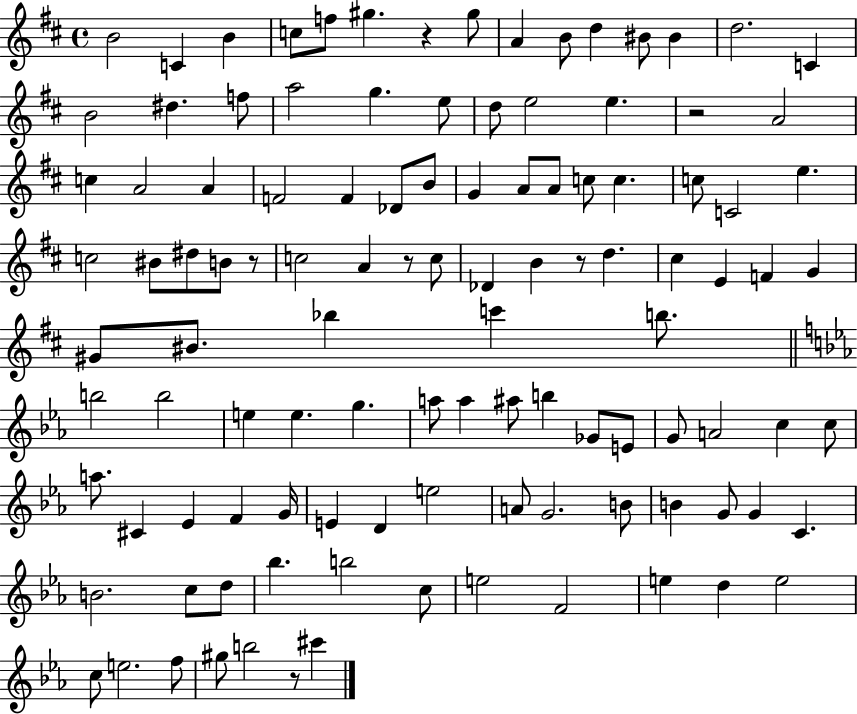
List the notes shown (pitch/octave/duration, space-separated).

B4/h C4/q B4/q C5/e F5/e G#5/q. R/q G#5/e A4/q B4/e D5/q B#4/e B#4/q D5/h. C4/q B4/h D#5/q. F5/e A5/h G5/q. E5/e D5/e E5/h E5/q. R/h A4/h C5/q A4/h A4/q F4/h F4/q Db4/e B4/e G4/q A4/e A4/e C5/e C5/q. C5/e C4/h E5/q. C5/h B#4/e D#5/e B4/e R/e C5/h A4/q R/e C5/e Db4/q B4/q R/e D5/q. C#5/q E4/q F4/q G4/q G#4/e B#4/e. Bb5/q C6/q B5/e. B5/h B5/h E5/q E5/q. G5/q. A5/e A5/q A#5/e B5/q Gb4/e E4/e G4/e A4/h C5/q C5/e A5/e. C#4/q Eb4/q F4/q G4/s E4/q D4/q E5/h A4/e G4/h. B4/e B4/q G4/e G4/q C4/q. B4/h. C5/e D5/e Bb5/q. B5/h C5/e E5/h F4/h E5/q D5/q E5/h C5/e E5/h. F5/e G#5/e B5/h R/e C#6/q